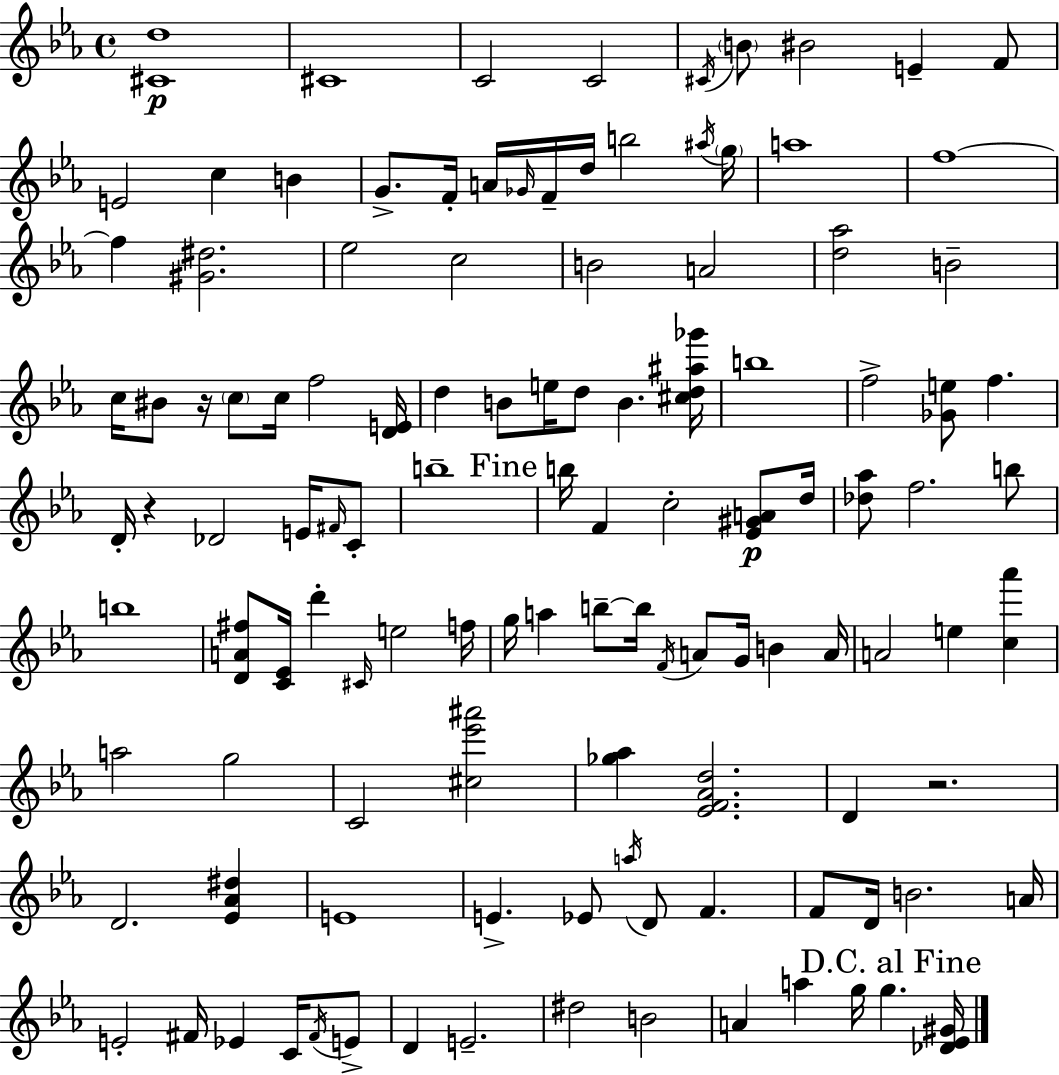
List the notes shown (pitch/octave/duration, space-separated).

[C#4,D5]/w C#4/w C4/h C4/h {C#4/s} B4/e B#4/h E4/q F4/e E4/h C5/q B4/q G4/e. F4/s A4/s {Gb4/s} F4/s D5/s B5/h {A#5/s} G5/s A5/w F5/w F5/q [G#4,D#5]/h. Eb5/h C5/h B4/h A4/h [D5,Ab5]/h B4/h C5/s B#4/e R/s C5/e C5/s F5/h [D4,E4]/s D5/q B4/e E5/s D5/e B4/q. [C#5,D5,A#5,Gb6]/s B5/w F5/h [Gb4,E5]/e F5/q. D4/s R/q Db4/h E4/s {F#4/s} C4/e B5/w B5/s F4/q C5/h [Eb4,G#4,A4]/e D5/s [Db5,Ab5]/e F5/h. B5/e B5/w [D4,A4,F#5]/e [C4,Eb4]/s D6/q {C#4/s} E5/h F5/s G5/s A5/q B5/e B5/s {F4/s} A4/e G4/s B4/q A4/s A4/h E5/q [C5,Ab6]/q A5/h G5/h C4/h [C#5,Eb6,A#6]/h [Gb5,Ab5]/q [Eb4,F4,Ab4,D5]/h. D4/q R/h. D4/h. [Eb4,Ab4,D#5]/q E4/w E4/q. Eb4/e {A5/s} D4/e F4/q. F4/e D4/s B4/h. A4/s E4/h F#4/s Eb4/q C4/s {F#4/s} E4/e D4/q E4/h. D#5/h B4/h A4/q A5/q G5/s G5/q. [Db4,Eb4,G#4]/s